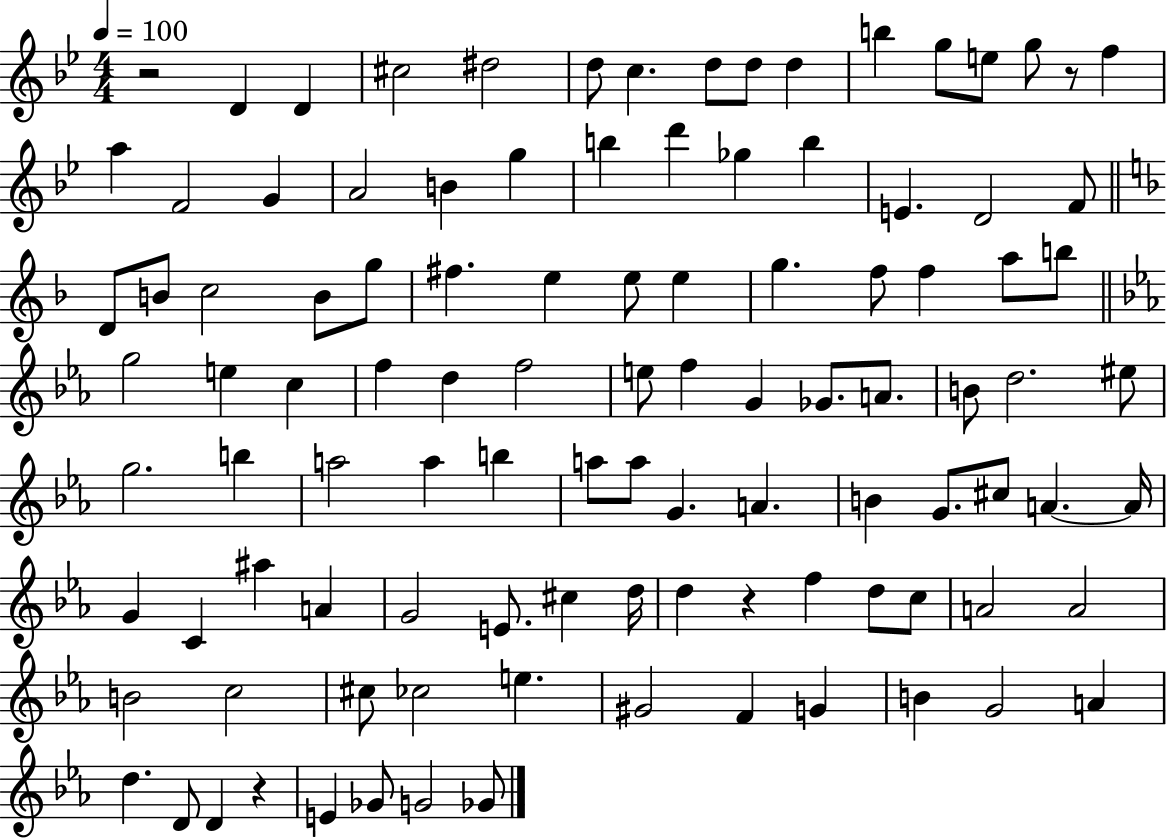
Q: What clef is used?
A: treble